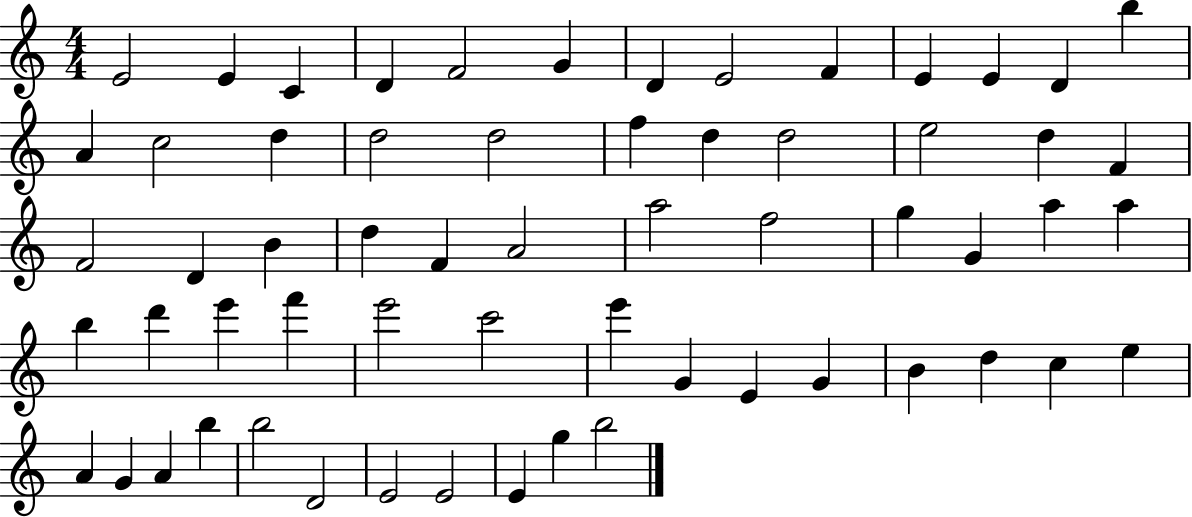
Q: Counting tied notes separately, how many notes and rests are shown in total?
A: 61